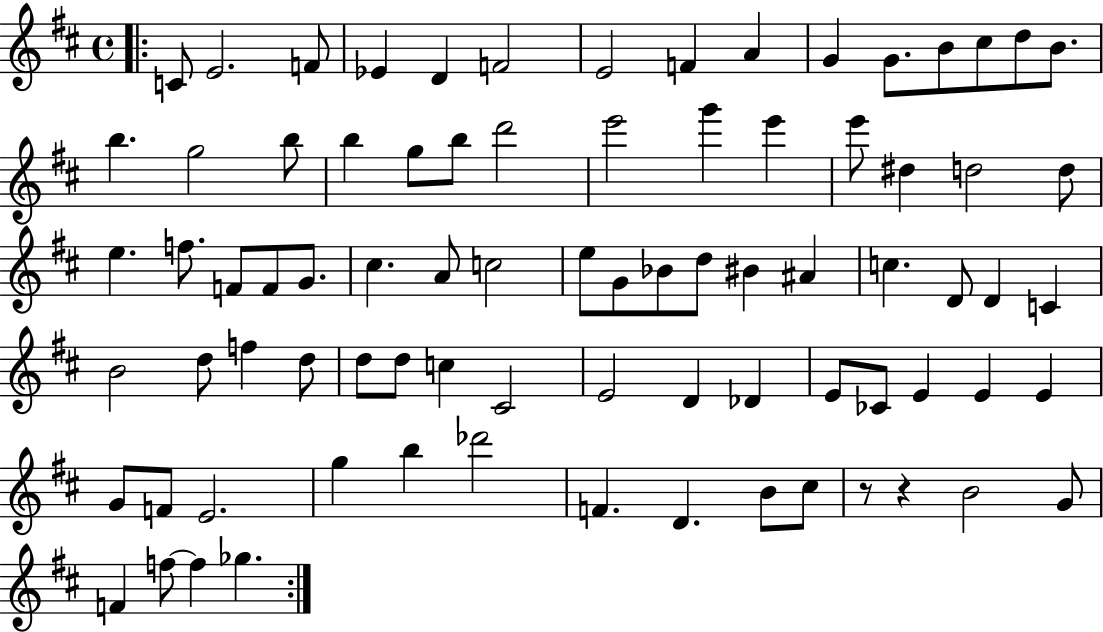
C4/e E4/h. F4/e Eb4/q D4/q F4/h E4/h F4/q A4/q G4/q G4/e. B4/e C#5/e D5/e B4/e. B5/q. G5/h B5/e B5/q G5/e B5/e D6/h E6/h G6/q E6/q E6/e D#5/q D5/h D5/e E5/q. F5/e. F4/e F4/e G4/e. C#5/q. A4/e C5/h E5/e G4/e Bb4/e D5/e B#4/q A#4/q C5/q. D4/e D4/q C4/q B4/h D5/e F5/q D5/e D5/e D5/e C5/q C#4/h E4/h D4/q Db4/q E4/e Cb4/e E4/q E4/q E4/q G4/e F4/e E4/h. G5/q B5/q Db6/h F4/q. D4/q. B4/e C#5/e R/e R/q B4/h G4/e F4/q F5/e F5/q Gb5/q.